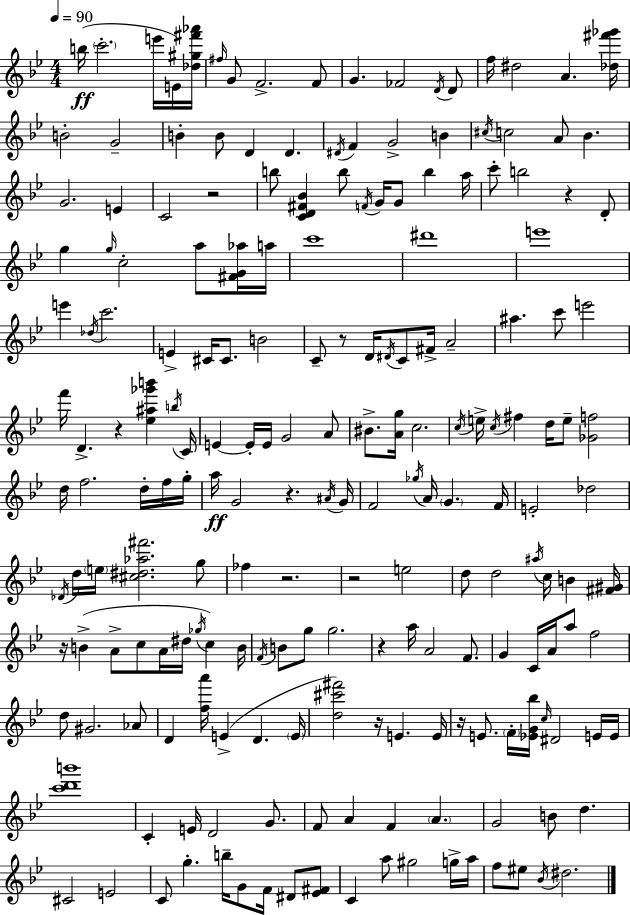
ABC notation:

X:1
T:
M:4/4
L:1/8
Q:1/4=90
K:Bb
(!ff!=b/2 .c'6 =e'/2 =E/2) [_d^g^f'_a']/2 | {^f/2} G !accent!=F6 =F | G3 _F4 {/D/2} D | f/2 ^d4 A3 [_d^f'_g']/2 |
.=B4 !tenuto!G4 | .=B2 =B D2 D3 | {/^D/2} F2 !accent!G4 =B2 | {/^c/2} =c4 A B3 |
G6 =E2 | C4 z4 | =b [CD^F_B]2 =b {/=F/2} G/2 G =b2 a/2 | .c' =b4 z2 .D |
g2 {g/2} .c4 a [^FG_a]/2 =a/2 | c'8 | ^d'8 | =e'8 |
=e'2 {/_d/2} c'6 | !accent!=E2 ^C/2 ^C3/2 =B4 | !tenuto!C z D/2 {/^D/2} C !accent!^F/2 !tenuto!A4 | ^a3 c' =e'4 |
f'/2 !accent!D3 z2 [e^a_g'=b']2 {/=b/2} C/2 | =E2- .=E/2 =E/2 G4 A | !accent!^B3/2 [Ag]/2 c6 | {/c/2} !accent!=e/2 {/c/2} ^f2 d/2 !tenuto!=e [_G=f]4 |
d/2 f6 .d/2 f/2 .g/2 | !ff!a/2 G4 z3 {/^A/2} G/2 | F4 {/_g/2} A/2 =G3 F/2 | .=E4 _d4 |
{/_D/2} =d/2 =e/2 [^c^d_a^f']6 g | _f2 z6 | z4 =e4 | d d4 {/^a/2} c/2 =B2 [^F^G]/2 |
z/2 (!accent!=B2 !accent!A c A/2 ^d/2 {/_g/2} c2) =B/2 | {/F/2} =B g g6 | z2 a/2 A4 F3/2 | G2 C/2 A/2 a f4 |
d ^G6 _A | D2 [fa']/2 (!accent!=E2 D3 =E/2 | [d^c'^f']4) z/2 =E3 =E/2 | z/2 =E3/2 .F/2 [_EGb]/2 {c/2} ^D4 =E/2 =E/2 |
[c'd'=b']8 | .C2 =E/2 D4 G3/2 | F A2 F2 A3 | G4 =B d3 |
^C4 =E4 | C .g3 !tenuto!=b/2 G F/2 ^D [E^F] | C2 a ^g4 !accent!=g/2 a/2 | f ^e {/B/2} ^d6 |]